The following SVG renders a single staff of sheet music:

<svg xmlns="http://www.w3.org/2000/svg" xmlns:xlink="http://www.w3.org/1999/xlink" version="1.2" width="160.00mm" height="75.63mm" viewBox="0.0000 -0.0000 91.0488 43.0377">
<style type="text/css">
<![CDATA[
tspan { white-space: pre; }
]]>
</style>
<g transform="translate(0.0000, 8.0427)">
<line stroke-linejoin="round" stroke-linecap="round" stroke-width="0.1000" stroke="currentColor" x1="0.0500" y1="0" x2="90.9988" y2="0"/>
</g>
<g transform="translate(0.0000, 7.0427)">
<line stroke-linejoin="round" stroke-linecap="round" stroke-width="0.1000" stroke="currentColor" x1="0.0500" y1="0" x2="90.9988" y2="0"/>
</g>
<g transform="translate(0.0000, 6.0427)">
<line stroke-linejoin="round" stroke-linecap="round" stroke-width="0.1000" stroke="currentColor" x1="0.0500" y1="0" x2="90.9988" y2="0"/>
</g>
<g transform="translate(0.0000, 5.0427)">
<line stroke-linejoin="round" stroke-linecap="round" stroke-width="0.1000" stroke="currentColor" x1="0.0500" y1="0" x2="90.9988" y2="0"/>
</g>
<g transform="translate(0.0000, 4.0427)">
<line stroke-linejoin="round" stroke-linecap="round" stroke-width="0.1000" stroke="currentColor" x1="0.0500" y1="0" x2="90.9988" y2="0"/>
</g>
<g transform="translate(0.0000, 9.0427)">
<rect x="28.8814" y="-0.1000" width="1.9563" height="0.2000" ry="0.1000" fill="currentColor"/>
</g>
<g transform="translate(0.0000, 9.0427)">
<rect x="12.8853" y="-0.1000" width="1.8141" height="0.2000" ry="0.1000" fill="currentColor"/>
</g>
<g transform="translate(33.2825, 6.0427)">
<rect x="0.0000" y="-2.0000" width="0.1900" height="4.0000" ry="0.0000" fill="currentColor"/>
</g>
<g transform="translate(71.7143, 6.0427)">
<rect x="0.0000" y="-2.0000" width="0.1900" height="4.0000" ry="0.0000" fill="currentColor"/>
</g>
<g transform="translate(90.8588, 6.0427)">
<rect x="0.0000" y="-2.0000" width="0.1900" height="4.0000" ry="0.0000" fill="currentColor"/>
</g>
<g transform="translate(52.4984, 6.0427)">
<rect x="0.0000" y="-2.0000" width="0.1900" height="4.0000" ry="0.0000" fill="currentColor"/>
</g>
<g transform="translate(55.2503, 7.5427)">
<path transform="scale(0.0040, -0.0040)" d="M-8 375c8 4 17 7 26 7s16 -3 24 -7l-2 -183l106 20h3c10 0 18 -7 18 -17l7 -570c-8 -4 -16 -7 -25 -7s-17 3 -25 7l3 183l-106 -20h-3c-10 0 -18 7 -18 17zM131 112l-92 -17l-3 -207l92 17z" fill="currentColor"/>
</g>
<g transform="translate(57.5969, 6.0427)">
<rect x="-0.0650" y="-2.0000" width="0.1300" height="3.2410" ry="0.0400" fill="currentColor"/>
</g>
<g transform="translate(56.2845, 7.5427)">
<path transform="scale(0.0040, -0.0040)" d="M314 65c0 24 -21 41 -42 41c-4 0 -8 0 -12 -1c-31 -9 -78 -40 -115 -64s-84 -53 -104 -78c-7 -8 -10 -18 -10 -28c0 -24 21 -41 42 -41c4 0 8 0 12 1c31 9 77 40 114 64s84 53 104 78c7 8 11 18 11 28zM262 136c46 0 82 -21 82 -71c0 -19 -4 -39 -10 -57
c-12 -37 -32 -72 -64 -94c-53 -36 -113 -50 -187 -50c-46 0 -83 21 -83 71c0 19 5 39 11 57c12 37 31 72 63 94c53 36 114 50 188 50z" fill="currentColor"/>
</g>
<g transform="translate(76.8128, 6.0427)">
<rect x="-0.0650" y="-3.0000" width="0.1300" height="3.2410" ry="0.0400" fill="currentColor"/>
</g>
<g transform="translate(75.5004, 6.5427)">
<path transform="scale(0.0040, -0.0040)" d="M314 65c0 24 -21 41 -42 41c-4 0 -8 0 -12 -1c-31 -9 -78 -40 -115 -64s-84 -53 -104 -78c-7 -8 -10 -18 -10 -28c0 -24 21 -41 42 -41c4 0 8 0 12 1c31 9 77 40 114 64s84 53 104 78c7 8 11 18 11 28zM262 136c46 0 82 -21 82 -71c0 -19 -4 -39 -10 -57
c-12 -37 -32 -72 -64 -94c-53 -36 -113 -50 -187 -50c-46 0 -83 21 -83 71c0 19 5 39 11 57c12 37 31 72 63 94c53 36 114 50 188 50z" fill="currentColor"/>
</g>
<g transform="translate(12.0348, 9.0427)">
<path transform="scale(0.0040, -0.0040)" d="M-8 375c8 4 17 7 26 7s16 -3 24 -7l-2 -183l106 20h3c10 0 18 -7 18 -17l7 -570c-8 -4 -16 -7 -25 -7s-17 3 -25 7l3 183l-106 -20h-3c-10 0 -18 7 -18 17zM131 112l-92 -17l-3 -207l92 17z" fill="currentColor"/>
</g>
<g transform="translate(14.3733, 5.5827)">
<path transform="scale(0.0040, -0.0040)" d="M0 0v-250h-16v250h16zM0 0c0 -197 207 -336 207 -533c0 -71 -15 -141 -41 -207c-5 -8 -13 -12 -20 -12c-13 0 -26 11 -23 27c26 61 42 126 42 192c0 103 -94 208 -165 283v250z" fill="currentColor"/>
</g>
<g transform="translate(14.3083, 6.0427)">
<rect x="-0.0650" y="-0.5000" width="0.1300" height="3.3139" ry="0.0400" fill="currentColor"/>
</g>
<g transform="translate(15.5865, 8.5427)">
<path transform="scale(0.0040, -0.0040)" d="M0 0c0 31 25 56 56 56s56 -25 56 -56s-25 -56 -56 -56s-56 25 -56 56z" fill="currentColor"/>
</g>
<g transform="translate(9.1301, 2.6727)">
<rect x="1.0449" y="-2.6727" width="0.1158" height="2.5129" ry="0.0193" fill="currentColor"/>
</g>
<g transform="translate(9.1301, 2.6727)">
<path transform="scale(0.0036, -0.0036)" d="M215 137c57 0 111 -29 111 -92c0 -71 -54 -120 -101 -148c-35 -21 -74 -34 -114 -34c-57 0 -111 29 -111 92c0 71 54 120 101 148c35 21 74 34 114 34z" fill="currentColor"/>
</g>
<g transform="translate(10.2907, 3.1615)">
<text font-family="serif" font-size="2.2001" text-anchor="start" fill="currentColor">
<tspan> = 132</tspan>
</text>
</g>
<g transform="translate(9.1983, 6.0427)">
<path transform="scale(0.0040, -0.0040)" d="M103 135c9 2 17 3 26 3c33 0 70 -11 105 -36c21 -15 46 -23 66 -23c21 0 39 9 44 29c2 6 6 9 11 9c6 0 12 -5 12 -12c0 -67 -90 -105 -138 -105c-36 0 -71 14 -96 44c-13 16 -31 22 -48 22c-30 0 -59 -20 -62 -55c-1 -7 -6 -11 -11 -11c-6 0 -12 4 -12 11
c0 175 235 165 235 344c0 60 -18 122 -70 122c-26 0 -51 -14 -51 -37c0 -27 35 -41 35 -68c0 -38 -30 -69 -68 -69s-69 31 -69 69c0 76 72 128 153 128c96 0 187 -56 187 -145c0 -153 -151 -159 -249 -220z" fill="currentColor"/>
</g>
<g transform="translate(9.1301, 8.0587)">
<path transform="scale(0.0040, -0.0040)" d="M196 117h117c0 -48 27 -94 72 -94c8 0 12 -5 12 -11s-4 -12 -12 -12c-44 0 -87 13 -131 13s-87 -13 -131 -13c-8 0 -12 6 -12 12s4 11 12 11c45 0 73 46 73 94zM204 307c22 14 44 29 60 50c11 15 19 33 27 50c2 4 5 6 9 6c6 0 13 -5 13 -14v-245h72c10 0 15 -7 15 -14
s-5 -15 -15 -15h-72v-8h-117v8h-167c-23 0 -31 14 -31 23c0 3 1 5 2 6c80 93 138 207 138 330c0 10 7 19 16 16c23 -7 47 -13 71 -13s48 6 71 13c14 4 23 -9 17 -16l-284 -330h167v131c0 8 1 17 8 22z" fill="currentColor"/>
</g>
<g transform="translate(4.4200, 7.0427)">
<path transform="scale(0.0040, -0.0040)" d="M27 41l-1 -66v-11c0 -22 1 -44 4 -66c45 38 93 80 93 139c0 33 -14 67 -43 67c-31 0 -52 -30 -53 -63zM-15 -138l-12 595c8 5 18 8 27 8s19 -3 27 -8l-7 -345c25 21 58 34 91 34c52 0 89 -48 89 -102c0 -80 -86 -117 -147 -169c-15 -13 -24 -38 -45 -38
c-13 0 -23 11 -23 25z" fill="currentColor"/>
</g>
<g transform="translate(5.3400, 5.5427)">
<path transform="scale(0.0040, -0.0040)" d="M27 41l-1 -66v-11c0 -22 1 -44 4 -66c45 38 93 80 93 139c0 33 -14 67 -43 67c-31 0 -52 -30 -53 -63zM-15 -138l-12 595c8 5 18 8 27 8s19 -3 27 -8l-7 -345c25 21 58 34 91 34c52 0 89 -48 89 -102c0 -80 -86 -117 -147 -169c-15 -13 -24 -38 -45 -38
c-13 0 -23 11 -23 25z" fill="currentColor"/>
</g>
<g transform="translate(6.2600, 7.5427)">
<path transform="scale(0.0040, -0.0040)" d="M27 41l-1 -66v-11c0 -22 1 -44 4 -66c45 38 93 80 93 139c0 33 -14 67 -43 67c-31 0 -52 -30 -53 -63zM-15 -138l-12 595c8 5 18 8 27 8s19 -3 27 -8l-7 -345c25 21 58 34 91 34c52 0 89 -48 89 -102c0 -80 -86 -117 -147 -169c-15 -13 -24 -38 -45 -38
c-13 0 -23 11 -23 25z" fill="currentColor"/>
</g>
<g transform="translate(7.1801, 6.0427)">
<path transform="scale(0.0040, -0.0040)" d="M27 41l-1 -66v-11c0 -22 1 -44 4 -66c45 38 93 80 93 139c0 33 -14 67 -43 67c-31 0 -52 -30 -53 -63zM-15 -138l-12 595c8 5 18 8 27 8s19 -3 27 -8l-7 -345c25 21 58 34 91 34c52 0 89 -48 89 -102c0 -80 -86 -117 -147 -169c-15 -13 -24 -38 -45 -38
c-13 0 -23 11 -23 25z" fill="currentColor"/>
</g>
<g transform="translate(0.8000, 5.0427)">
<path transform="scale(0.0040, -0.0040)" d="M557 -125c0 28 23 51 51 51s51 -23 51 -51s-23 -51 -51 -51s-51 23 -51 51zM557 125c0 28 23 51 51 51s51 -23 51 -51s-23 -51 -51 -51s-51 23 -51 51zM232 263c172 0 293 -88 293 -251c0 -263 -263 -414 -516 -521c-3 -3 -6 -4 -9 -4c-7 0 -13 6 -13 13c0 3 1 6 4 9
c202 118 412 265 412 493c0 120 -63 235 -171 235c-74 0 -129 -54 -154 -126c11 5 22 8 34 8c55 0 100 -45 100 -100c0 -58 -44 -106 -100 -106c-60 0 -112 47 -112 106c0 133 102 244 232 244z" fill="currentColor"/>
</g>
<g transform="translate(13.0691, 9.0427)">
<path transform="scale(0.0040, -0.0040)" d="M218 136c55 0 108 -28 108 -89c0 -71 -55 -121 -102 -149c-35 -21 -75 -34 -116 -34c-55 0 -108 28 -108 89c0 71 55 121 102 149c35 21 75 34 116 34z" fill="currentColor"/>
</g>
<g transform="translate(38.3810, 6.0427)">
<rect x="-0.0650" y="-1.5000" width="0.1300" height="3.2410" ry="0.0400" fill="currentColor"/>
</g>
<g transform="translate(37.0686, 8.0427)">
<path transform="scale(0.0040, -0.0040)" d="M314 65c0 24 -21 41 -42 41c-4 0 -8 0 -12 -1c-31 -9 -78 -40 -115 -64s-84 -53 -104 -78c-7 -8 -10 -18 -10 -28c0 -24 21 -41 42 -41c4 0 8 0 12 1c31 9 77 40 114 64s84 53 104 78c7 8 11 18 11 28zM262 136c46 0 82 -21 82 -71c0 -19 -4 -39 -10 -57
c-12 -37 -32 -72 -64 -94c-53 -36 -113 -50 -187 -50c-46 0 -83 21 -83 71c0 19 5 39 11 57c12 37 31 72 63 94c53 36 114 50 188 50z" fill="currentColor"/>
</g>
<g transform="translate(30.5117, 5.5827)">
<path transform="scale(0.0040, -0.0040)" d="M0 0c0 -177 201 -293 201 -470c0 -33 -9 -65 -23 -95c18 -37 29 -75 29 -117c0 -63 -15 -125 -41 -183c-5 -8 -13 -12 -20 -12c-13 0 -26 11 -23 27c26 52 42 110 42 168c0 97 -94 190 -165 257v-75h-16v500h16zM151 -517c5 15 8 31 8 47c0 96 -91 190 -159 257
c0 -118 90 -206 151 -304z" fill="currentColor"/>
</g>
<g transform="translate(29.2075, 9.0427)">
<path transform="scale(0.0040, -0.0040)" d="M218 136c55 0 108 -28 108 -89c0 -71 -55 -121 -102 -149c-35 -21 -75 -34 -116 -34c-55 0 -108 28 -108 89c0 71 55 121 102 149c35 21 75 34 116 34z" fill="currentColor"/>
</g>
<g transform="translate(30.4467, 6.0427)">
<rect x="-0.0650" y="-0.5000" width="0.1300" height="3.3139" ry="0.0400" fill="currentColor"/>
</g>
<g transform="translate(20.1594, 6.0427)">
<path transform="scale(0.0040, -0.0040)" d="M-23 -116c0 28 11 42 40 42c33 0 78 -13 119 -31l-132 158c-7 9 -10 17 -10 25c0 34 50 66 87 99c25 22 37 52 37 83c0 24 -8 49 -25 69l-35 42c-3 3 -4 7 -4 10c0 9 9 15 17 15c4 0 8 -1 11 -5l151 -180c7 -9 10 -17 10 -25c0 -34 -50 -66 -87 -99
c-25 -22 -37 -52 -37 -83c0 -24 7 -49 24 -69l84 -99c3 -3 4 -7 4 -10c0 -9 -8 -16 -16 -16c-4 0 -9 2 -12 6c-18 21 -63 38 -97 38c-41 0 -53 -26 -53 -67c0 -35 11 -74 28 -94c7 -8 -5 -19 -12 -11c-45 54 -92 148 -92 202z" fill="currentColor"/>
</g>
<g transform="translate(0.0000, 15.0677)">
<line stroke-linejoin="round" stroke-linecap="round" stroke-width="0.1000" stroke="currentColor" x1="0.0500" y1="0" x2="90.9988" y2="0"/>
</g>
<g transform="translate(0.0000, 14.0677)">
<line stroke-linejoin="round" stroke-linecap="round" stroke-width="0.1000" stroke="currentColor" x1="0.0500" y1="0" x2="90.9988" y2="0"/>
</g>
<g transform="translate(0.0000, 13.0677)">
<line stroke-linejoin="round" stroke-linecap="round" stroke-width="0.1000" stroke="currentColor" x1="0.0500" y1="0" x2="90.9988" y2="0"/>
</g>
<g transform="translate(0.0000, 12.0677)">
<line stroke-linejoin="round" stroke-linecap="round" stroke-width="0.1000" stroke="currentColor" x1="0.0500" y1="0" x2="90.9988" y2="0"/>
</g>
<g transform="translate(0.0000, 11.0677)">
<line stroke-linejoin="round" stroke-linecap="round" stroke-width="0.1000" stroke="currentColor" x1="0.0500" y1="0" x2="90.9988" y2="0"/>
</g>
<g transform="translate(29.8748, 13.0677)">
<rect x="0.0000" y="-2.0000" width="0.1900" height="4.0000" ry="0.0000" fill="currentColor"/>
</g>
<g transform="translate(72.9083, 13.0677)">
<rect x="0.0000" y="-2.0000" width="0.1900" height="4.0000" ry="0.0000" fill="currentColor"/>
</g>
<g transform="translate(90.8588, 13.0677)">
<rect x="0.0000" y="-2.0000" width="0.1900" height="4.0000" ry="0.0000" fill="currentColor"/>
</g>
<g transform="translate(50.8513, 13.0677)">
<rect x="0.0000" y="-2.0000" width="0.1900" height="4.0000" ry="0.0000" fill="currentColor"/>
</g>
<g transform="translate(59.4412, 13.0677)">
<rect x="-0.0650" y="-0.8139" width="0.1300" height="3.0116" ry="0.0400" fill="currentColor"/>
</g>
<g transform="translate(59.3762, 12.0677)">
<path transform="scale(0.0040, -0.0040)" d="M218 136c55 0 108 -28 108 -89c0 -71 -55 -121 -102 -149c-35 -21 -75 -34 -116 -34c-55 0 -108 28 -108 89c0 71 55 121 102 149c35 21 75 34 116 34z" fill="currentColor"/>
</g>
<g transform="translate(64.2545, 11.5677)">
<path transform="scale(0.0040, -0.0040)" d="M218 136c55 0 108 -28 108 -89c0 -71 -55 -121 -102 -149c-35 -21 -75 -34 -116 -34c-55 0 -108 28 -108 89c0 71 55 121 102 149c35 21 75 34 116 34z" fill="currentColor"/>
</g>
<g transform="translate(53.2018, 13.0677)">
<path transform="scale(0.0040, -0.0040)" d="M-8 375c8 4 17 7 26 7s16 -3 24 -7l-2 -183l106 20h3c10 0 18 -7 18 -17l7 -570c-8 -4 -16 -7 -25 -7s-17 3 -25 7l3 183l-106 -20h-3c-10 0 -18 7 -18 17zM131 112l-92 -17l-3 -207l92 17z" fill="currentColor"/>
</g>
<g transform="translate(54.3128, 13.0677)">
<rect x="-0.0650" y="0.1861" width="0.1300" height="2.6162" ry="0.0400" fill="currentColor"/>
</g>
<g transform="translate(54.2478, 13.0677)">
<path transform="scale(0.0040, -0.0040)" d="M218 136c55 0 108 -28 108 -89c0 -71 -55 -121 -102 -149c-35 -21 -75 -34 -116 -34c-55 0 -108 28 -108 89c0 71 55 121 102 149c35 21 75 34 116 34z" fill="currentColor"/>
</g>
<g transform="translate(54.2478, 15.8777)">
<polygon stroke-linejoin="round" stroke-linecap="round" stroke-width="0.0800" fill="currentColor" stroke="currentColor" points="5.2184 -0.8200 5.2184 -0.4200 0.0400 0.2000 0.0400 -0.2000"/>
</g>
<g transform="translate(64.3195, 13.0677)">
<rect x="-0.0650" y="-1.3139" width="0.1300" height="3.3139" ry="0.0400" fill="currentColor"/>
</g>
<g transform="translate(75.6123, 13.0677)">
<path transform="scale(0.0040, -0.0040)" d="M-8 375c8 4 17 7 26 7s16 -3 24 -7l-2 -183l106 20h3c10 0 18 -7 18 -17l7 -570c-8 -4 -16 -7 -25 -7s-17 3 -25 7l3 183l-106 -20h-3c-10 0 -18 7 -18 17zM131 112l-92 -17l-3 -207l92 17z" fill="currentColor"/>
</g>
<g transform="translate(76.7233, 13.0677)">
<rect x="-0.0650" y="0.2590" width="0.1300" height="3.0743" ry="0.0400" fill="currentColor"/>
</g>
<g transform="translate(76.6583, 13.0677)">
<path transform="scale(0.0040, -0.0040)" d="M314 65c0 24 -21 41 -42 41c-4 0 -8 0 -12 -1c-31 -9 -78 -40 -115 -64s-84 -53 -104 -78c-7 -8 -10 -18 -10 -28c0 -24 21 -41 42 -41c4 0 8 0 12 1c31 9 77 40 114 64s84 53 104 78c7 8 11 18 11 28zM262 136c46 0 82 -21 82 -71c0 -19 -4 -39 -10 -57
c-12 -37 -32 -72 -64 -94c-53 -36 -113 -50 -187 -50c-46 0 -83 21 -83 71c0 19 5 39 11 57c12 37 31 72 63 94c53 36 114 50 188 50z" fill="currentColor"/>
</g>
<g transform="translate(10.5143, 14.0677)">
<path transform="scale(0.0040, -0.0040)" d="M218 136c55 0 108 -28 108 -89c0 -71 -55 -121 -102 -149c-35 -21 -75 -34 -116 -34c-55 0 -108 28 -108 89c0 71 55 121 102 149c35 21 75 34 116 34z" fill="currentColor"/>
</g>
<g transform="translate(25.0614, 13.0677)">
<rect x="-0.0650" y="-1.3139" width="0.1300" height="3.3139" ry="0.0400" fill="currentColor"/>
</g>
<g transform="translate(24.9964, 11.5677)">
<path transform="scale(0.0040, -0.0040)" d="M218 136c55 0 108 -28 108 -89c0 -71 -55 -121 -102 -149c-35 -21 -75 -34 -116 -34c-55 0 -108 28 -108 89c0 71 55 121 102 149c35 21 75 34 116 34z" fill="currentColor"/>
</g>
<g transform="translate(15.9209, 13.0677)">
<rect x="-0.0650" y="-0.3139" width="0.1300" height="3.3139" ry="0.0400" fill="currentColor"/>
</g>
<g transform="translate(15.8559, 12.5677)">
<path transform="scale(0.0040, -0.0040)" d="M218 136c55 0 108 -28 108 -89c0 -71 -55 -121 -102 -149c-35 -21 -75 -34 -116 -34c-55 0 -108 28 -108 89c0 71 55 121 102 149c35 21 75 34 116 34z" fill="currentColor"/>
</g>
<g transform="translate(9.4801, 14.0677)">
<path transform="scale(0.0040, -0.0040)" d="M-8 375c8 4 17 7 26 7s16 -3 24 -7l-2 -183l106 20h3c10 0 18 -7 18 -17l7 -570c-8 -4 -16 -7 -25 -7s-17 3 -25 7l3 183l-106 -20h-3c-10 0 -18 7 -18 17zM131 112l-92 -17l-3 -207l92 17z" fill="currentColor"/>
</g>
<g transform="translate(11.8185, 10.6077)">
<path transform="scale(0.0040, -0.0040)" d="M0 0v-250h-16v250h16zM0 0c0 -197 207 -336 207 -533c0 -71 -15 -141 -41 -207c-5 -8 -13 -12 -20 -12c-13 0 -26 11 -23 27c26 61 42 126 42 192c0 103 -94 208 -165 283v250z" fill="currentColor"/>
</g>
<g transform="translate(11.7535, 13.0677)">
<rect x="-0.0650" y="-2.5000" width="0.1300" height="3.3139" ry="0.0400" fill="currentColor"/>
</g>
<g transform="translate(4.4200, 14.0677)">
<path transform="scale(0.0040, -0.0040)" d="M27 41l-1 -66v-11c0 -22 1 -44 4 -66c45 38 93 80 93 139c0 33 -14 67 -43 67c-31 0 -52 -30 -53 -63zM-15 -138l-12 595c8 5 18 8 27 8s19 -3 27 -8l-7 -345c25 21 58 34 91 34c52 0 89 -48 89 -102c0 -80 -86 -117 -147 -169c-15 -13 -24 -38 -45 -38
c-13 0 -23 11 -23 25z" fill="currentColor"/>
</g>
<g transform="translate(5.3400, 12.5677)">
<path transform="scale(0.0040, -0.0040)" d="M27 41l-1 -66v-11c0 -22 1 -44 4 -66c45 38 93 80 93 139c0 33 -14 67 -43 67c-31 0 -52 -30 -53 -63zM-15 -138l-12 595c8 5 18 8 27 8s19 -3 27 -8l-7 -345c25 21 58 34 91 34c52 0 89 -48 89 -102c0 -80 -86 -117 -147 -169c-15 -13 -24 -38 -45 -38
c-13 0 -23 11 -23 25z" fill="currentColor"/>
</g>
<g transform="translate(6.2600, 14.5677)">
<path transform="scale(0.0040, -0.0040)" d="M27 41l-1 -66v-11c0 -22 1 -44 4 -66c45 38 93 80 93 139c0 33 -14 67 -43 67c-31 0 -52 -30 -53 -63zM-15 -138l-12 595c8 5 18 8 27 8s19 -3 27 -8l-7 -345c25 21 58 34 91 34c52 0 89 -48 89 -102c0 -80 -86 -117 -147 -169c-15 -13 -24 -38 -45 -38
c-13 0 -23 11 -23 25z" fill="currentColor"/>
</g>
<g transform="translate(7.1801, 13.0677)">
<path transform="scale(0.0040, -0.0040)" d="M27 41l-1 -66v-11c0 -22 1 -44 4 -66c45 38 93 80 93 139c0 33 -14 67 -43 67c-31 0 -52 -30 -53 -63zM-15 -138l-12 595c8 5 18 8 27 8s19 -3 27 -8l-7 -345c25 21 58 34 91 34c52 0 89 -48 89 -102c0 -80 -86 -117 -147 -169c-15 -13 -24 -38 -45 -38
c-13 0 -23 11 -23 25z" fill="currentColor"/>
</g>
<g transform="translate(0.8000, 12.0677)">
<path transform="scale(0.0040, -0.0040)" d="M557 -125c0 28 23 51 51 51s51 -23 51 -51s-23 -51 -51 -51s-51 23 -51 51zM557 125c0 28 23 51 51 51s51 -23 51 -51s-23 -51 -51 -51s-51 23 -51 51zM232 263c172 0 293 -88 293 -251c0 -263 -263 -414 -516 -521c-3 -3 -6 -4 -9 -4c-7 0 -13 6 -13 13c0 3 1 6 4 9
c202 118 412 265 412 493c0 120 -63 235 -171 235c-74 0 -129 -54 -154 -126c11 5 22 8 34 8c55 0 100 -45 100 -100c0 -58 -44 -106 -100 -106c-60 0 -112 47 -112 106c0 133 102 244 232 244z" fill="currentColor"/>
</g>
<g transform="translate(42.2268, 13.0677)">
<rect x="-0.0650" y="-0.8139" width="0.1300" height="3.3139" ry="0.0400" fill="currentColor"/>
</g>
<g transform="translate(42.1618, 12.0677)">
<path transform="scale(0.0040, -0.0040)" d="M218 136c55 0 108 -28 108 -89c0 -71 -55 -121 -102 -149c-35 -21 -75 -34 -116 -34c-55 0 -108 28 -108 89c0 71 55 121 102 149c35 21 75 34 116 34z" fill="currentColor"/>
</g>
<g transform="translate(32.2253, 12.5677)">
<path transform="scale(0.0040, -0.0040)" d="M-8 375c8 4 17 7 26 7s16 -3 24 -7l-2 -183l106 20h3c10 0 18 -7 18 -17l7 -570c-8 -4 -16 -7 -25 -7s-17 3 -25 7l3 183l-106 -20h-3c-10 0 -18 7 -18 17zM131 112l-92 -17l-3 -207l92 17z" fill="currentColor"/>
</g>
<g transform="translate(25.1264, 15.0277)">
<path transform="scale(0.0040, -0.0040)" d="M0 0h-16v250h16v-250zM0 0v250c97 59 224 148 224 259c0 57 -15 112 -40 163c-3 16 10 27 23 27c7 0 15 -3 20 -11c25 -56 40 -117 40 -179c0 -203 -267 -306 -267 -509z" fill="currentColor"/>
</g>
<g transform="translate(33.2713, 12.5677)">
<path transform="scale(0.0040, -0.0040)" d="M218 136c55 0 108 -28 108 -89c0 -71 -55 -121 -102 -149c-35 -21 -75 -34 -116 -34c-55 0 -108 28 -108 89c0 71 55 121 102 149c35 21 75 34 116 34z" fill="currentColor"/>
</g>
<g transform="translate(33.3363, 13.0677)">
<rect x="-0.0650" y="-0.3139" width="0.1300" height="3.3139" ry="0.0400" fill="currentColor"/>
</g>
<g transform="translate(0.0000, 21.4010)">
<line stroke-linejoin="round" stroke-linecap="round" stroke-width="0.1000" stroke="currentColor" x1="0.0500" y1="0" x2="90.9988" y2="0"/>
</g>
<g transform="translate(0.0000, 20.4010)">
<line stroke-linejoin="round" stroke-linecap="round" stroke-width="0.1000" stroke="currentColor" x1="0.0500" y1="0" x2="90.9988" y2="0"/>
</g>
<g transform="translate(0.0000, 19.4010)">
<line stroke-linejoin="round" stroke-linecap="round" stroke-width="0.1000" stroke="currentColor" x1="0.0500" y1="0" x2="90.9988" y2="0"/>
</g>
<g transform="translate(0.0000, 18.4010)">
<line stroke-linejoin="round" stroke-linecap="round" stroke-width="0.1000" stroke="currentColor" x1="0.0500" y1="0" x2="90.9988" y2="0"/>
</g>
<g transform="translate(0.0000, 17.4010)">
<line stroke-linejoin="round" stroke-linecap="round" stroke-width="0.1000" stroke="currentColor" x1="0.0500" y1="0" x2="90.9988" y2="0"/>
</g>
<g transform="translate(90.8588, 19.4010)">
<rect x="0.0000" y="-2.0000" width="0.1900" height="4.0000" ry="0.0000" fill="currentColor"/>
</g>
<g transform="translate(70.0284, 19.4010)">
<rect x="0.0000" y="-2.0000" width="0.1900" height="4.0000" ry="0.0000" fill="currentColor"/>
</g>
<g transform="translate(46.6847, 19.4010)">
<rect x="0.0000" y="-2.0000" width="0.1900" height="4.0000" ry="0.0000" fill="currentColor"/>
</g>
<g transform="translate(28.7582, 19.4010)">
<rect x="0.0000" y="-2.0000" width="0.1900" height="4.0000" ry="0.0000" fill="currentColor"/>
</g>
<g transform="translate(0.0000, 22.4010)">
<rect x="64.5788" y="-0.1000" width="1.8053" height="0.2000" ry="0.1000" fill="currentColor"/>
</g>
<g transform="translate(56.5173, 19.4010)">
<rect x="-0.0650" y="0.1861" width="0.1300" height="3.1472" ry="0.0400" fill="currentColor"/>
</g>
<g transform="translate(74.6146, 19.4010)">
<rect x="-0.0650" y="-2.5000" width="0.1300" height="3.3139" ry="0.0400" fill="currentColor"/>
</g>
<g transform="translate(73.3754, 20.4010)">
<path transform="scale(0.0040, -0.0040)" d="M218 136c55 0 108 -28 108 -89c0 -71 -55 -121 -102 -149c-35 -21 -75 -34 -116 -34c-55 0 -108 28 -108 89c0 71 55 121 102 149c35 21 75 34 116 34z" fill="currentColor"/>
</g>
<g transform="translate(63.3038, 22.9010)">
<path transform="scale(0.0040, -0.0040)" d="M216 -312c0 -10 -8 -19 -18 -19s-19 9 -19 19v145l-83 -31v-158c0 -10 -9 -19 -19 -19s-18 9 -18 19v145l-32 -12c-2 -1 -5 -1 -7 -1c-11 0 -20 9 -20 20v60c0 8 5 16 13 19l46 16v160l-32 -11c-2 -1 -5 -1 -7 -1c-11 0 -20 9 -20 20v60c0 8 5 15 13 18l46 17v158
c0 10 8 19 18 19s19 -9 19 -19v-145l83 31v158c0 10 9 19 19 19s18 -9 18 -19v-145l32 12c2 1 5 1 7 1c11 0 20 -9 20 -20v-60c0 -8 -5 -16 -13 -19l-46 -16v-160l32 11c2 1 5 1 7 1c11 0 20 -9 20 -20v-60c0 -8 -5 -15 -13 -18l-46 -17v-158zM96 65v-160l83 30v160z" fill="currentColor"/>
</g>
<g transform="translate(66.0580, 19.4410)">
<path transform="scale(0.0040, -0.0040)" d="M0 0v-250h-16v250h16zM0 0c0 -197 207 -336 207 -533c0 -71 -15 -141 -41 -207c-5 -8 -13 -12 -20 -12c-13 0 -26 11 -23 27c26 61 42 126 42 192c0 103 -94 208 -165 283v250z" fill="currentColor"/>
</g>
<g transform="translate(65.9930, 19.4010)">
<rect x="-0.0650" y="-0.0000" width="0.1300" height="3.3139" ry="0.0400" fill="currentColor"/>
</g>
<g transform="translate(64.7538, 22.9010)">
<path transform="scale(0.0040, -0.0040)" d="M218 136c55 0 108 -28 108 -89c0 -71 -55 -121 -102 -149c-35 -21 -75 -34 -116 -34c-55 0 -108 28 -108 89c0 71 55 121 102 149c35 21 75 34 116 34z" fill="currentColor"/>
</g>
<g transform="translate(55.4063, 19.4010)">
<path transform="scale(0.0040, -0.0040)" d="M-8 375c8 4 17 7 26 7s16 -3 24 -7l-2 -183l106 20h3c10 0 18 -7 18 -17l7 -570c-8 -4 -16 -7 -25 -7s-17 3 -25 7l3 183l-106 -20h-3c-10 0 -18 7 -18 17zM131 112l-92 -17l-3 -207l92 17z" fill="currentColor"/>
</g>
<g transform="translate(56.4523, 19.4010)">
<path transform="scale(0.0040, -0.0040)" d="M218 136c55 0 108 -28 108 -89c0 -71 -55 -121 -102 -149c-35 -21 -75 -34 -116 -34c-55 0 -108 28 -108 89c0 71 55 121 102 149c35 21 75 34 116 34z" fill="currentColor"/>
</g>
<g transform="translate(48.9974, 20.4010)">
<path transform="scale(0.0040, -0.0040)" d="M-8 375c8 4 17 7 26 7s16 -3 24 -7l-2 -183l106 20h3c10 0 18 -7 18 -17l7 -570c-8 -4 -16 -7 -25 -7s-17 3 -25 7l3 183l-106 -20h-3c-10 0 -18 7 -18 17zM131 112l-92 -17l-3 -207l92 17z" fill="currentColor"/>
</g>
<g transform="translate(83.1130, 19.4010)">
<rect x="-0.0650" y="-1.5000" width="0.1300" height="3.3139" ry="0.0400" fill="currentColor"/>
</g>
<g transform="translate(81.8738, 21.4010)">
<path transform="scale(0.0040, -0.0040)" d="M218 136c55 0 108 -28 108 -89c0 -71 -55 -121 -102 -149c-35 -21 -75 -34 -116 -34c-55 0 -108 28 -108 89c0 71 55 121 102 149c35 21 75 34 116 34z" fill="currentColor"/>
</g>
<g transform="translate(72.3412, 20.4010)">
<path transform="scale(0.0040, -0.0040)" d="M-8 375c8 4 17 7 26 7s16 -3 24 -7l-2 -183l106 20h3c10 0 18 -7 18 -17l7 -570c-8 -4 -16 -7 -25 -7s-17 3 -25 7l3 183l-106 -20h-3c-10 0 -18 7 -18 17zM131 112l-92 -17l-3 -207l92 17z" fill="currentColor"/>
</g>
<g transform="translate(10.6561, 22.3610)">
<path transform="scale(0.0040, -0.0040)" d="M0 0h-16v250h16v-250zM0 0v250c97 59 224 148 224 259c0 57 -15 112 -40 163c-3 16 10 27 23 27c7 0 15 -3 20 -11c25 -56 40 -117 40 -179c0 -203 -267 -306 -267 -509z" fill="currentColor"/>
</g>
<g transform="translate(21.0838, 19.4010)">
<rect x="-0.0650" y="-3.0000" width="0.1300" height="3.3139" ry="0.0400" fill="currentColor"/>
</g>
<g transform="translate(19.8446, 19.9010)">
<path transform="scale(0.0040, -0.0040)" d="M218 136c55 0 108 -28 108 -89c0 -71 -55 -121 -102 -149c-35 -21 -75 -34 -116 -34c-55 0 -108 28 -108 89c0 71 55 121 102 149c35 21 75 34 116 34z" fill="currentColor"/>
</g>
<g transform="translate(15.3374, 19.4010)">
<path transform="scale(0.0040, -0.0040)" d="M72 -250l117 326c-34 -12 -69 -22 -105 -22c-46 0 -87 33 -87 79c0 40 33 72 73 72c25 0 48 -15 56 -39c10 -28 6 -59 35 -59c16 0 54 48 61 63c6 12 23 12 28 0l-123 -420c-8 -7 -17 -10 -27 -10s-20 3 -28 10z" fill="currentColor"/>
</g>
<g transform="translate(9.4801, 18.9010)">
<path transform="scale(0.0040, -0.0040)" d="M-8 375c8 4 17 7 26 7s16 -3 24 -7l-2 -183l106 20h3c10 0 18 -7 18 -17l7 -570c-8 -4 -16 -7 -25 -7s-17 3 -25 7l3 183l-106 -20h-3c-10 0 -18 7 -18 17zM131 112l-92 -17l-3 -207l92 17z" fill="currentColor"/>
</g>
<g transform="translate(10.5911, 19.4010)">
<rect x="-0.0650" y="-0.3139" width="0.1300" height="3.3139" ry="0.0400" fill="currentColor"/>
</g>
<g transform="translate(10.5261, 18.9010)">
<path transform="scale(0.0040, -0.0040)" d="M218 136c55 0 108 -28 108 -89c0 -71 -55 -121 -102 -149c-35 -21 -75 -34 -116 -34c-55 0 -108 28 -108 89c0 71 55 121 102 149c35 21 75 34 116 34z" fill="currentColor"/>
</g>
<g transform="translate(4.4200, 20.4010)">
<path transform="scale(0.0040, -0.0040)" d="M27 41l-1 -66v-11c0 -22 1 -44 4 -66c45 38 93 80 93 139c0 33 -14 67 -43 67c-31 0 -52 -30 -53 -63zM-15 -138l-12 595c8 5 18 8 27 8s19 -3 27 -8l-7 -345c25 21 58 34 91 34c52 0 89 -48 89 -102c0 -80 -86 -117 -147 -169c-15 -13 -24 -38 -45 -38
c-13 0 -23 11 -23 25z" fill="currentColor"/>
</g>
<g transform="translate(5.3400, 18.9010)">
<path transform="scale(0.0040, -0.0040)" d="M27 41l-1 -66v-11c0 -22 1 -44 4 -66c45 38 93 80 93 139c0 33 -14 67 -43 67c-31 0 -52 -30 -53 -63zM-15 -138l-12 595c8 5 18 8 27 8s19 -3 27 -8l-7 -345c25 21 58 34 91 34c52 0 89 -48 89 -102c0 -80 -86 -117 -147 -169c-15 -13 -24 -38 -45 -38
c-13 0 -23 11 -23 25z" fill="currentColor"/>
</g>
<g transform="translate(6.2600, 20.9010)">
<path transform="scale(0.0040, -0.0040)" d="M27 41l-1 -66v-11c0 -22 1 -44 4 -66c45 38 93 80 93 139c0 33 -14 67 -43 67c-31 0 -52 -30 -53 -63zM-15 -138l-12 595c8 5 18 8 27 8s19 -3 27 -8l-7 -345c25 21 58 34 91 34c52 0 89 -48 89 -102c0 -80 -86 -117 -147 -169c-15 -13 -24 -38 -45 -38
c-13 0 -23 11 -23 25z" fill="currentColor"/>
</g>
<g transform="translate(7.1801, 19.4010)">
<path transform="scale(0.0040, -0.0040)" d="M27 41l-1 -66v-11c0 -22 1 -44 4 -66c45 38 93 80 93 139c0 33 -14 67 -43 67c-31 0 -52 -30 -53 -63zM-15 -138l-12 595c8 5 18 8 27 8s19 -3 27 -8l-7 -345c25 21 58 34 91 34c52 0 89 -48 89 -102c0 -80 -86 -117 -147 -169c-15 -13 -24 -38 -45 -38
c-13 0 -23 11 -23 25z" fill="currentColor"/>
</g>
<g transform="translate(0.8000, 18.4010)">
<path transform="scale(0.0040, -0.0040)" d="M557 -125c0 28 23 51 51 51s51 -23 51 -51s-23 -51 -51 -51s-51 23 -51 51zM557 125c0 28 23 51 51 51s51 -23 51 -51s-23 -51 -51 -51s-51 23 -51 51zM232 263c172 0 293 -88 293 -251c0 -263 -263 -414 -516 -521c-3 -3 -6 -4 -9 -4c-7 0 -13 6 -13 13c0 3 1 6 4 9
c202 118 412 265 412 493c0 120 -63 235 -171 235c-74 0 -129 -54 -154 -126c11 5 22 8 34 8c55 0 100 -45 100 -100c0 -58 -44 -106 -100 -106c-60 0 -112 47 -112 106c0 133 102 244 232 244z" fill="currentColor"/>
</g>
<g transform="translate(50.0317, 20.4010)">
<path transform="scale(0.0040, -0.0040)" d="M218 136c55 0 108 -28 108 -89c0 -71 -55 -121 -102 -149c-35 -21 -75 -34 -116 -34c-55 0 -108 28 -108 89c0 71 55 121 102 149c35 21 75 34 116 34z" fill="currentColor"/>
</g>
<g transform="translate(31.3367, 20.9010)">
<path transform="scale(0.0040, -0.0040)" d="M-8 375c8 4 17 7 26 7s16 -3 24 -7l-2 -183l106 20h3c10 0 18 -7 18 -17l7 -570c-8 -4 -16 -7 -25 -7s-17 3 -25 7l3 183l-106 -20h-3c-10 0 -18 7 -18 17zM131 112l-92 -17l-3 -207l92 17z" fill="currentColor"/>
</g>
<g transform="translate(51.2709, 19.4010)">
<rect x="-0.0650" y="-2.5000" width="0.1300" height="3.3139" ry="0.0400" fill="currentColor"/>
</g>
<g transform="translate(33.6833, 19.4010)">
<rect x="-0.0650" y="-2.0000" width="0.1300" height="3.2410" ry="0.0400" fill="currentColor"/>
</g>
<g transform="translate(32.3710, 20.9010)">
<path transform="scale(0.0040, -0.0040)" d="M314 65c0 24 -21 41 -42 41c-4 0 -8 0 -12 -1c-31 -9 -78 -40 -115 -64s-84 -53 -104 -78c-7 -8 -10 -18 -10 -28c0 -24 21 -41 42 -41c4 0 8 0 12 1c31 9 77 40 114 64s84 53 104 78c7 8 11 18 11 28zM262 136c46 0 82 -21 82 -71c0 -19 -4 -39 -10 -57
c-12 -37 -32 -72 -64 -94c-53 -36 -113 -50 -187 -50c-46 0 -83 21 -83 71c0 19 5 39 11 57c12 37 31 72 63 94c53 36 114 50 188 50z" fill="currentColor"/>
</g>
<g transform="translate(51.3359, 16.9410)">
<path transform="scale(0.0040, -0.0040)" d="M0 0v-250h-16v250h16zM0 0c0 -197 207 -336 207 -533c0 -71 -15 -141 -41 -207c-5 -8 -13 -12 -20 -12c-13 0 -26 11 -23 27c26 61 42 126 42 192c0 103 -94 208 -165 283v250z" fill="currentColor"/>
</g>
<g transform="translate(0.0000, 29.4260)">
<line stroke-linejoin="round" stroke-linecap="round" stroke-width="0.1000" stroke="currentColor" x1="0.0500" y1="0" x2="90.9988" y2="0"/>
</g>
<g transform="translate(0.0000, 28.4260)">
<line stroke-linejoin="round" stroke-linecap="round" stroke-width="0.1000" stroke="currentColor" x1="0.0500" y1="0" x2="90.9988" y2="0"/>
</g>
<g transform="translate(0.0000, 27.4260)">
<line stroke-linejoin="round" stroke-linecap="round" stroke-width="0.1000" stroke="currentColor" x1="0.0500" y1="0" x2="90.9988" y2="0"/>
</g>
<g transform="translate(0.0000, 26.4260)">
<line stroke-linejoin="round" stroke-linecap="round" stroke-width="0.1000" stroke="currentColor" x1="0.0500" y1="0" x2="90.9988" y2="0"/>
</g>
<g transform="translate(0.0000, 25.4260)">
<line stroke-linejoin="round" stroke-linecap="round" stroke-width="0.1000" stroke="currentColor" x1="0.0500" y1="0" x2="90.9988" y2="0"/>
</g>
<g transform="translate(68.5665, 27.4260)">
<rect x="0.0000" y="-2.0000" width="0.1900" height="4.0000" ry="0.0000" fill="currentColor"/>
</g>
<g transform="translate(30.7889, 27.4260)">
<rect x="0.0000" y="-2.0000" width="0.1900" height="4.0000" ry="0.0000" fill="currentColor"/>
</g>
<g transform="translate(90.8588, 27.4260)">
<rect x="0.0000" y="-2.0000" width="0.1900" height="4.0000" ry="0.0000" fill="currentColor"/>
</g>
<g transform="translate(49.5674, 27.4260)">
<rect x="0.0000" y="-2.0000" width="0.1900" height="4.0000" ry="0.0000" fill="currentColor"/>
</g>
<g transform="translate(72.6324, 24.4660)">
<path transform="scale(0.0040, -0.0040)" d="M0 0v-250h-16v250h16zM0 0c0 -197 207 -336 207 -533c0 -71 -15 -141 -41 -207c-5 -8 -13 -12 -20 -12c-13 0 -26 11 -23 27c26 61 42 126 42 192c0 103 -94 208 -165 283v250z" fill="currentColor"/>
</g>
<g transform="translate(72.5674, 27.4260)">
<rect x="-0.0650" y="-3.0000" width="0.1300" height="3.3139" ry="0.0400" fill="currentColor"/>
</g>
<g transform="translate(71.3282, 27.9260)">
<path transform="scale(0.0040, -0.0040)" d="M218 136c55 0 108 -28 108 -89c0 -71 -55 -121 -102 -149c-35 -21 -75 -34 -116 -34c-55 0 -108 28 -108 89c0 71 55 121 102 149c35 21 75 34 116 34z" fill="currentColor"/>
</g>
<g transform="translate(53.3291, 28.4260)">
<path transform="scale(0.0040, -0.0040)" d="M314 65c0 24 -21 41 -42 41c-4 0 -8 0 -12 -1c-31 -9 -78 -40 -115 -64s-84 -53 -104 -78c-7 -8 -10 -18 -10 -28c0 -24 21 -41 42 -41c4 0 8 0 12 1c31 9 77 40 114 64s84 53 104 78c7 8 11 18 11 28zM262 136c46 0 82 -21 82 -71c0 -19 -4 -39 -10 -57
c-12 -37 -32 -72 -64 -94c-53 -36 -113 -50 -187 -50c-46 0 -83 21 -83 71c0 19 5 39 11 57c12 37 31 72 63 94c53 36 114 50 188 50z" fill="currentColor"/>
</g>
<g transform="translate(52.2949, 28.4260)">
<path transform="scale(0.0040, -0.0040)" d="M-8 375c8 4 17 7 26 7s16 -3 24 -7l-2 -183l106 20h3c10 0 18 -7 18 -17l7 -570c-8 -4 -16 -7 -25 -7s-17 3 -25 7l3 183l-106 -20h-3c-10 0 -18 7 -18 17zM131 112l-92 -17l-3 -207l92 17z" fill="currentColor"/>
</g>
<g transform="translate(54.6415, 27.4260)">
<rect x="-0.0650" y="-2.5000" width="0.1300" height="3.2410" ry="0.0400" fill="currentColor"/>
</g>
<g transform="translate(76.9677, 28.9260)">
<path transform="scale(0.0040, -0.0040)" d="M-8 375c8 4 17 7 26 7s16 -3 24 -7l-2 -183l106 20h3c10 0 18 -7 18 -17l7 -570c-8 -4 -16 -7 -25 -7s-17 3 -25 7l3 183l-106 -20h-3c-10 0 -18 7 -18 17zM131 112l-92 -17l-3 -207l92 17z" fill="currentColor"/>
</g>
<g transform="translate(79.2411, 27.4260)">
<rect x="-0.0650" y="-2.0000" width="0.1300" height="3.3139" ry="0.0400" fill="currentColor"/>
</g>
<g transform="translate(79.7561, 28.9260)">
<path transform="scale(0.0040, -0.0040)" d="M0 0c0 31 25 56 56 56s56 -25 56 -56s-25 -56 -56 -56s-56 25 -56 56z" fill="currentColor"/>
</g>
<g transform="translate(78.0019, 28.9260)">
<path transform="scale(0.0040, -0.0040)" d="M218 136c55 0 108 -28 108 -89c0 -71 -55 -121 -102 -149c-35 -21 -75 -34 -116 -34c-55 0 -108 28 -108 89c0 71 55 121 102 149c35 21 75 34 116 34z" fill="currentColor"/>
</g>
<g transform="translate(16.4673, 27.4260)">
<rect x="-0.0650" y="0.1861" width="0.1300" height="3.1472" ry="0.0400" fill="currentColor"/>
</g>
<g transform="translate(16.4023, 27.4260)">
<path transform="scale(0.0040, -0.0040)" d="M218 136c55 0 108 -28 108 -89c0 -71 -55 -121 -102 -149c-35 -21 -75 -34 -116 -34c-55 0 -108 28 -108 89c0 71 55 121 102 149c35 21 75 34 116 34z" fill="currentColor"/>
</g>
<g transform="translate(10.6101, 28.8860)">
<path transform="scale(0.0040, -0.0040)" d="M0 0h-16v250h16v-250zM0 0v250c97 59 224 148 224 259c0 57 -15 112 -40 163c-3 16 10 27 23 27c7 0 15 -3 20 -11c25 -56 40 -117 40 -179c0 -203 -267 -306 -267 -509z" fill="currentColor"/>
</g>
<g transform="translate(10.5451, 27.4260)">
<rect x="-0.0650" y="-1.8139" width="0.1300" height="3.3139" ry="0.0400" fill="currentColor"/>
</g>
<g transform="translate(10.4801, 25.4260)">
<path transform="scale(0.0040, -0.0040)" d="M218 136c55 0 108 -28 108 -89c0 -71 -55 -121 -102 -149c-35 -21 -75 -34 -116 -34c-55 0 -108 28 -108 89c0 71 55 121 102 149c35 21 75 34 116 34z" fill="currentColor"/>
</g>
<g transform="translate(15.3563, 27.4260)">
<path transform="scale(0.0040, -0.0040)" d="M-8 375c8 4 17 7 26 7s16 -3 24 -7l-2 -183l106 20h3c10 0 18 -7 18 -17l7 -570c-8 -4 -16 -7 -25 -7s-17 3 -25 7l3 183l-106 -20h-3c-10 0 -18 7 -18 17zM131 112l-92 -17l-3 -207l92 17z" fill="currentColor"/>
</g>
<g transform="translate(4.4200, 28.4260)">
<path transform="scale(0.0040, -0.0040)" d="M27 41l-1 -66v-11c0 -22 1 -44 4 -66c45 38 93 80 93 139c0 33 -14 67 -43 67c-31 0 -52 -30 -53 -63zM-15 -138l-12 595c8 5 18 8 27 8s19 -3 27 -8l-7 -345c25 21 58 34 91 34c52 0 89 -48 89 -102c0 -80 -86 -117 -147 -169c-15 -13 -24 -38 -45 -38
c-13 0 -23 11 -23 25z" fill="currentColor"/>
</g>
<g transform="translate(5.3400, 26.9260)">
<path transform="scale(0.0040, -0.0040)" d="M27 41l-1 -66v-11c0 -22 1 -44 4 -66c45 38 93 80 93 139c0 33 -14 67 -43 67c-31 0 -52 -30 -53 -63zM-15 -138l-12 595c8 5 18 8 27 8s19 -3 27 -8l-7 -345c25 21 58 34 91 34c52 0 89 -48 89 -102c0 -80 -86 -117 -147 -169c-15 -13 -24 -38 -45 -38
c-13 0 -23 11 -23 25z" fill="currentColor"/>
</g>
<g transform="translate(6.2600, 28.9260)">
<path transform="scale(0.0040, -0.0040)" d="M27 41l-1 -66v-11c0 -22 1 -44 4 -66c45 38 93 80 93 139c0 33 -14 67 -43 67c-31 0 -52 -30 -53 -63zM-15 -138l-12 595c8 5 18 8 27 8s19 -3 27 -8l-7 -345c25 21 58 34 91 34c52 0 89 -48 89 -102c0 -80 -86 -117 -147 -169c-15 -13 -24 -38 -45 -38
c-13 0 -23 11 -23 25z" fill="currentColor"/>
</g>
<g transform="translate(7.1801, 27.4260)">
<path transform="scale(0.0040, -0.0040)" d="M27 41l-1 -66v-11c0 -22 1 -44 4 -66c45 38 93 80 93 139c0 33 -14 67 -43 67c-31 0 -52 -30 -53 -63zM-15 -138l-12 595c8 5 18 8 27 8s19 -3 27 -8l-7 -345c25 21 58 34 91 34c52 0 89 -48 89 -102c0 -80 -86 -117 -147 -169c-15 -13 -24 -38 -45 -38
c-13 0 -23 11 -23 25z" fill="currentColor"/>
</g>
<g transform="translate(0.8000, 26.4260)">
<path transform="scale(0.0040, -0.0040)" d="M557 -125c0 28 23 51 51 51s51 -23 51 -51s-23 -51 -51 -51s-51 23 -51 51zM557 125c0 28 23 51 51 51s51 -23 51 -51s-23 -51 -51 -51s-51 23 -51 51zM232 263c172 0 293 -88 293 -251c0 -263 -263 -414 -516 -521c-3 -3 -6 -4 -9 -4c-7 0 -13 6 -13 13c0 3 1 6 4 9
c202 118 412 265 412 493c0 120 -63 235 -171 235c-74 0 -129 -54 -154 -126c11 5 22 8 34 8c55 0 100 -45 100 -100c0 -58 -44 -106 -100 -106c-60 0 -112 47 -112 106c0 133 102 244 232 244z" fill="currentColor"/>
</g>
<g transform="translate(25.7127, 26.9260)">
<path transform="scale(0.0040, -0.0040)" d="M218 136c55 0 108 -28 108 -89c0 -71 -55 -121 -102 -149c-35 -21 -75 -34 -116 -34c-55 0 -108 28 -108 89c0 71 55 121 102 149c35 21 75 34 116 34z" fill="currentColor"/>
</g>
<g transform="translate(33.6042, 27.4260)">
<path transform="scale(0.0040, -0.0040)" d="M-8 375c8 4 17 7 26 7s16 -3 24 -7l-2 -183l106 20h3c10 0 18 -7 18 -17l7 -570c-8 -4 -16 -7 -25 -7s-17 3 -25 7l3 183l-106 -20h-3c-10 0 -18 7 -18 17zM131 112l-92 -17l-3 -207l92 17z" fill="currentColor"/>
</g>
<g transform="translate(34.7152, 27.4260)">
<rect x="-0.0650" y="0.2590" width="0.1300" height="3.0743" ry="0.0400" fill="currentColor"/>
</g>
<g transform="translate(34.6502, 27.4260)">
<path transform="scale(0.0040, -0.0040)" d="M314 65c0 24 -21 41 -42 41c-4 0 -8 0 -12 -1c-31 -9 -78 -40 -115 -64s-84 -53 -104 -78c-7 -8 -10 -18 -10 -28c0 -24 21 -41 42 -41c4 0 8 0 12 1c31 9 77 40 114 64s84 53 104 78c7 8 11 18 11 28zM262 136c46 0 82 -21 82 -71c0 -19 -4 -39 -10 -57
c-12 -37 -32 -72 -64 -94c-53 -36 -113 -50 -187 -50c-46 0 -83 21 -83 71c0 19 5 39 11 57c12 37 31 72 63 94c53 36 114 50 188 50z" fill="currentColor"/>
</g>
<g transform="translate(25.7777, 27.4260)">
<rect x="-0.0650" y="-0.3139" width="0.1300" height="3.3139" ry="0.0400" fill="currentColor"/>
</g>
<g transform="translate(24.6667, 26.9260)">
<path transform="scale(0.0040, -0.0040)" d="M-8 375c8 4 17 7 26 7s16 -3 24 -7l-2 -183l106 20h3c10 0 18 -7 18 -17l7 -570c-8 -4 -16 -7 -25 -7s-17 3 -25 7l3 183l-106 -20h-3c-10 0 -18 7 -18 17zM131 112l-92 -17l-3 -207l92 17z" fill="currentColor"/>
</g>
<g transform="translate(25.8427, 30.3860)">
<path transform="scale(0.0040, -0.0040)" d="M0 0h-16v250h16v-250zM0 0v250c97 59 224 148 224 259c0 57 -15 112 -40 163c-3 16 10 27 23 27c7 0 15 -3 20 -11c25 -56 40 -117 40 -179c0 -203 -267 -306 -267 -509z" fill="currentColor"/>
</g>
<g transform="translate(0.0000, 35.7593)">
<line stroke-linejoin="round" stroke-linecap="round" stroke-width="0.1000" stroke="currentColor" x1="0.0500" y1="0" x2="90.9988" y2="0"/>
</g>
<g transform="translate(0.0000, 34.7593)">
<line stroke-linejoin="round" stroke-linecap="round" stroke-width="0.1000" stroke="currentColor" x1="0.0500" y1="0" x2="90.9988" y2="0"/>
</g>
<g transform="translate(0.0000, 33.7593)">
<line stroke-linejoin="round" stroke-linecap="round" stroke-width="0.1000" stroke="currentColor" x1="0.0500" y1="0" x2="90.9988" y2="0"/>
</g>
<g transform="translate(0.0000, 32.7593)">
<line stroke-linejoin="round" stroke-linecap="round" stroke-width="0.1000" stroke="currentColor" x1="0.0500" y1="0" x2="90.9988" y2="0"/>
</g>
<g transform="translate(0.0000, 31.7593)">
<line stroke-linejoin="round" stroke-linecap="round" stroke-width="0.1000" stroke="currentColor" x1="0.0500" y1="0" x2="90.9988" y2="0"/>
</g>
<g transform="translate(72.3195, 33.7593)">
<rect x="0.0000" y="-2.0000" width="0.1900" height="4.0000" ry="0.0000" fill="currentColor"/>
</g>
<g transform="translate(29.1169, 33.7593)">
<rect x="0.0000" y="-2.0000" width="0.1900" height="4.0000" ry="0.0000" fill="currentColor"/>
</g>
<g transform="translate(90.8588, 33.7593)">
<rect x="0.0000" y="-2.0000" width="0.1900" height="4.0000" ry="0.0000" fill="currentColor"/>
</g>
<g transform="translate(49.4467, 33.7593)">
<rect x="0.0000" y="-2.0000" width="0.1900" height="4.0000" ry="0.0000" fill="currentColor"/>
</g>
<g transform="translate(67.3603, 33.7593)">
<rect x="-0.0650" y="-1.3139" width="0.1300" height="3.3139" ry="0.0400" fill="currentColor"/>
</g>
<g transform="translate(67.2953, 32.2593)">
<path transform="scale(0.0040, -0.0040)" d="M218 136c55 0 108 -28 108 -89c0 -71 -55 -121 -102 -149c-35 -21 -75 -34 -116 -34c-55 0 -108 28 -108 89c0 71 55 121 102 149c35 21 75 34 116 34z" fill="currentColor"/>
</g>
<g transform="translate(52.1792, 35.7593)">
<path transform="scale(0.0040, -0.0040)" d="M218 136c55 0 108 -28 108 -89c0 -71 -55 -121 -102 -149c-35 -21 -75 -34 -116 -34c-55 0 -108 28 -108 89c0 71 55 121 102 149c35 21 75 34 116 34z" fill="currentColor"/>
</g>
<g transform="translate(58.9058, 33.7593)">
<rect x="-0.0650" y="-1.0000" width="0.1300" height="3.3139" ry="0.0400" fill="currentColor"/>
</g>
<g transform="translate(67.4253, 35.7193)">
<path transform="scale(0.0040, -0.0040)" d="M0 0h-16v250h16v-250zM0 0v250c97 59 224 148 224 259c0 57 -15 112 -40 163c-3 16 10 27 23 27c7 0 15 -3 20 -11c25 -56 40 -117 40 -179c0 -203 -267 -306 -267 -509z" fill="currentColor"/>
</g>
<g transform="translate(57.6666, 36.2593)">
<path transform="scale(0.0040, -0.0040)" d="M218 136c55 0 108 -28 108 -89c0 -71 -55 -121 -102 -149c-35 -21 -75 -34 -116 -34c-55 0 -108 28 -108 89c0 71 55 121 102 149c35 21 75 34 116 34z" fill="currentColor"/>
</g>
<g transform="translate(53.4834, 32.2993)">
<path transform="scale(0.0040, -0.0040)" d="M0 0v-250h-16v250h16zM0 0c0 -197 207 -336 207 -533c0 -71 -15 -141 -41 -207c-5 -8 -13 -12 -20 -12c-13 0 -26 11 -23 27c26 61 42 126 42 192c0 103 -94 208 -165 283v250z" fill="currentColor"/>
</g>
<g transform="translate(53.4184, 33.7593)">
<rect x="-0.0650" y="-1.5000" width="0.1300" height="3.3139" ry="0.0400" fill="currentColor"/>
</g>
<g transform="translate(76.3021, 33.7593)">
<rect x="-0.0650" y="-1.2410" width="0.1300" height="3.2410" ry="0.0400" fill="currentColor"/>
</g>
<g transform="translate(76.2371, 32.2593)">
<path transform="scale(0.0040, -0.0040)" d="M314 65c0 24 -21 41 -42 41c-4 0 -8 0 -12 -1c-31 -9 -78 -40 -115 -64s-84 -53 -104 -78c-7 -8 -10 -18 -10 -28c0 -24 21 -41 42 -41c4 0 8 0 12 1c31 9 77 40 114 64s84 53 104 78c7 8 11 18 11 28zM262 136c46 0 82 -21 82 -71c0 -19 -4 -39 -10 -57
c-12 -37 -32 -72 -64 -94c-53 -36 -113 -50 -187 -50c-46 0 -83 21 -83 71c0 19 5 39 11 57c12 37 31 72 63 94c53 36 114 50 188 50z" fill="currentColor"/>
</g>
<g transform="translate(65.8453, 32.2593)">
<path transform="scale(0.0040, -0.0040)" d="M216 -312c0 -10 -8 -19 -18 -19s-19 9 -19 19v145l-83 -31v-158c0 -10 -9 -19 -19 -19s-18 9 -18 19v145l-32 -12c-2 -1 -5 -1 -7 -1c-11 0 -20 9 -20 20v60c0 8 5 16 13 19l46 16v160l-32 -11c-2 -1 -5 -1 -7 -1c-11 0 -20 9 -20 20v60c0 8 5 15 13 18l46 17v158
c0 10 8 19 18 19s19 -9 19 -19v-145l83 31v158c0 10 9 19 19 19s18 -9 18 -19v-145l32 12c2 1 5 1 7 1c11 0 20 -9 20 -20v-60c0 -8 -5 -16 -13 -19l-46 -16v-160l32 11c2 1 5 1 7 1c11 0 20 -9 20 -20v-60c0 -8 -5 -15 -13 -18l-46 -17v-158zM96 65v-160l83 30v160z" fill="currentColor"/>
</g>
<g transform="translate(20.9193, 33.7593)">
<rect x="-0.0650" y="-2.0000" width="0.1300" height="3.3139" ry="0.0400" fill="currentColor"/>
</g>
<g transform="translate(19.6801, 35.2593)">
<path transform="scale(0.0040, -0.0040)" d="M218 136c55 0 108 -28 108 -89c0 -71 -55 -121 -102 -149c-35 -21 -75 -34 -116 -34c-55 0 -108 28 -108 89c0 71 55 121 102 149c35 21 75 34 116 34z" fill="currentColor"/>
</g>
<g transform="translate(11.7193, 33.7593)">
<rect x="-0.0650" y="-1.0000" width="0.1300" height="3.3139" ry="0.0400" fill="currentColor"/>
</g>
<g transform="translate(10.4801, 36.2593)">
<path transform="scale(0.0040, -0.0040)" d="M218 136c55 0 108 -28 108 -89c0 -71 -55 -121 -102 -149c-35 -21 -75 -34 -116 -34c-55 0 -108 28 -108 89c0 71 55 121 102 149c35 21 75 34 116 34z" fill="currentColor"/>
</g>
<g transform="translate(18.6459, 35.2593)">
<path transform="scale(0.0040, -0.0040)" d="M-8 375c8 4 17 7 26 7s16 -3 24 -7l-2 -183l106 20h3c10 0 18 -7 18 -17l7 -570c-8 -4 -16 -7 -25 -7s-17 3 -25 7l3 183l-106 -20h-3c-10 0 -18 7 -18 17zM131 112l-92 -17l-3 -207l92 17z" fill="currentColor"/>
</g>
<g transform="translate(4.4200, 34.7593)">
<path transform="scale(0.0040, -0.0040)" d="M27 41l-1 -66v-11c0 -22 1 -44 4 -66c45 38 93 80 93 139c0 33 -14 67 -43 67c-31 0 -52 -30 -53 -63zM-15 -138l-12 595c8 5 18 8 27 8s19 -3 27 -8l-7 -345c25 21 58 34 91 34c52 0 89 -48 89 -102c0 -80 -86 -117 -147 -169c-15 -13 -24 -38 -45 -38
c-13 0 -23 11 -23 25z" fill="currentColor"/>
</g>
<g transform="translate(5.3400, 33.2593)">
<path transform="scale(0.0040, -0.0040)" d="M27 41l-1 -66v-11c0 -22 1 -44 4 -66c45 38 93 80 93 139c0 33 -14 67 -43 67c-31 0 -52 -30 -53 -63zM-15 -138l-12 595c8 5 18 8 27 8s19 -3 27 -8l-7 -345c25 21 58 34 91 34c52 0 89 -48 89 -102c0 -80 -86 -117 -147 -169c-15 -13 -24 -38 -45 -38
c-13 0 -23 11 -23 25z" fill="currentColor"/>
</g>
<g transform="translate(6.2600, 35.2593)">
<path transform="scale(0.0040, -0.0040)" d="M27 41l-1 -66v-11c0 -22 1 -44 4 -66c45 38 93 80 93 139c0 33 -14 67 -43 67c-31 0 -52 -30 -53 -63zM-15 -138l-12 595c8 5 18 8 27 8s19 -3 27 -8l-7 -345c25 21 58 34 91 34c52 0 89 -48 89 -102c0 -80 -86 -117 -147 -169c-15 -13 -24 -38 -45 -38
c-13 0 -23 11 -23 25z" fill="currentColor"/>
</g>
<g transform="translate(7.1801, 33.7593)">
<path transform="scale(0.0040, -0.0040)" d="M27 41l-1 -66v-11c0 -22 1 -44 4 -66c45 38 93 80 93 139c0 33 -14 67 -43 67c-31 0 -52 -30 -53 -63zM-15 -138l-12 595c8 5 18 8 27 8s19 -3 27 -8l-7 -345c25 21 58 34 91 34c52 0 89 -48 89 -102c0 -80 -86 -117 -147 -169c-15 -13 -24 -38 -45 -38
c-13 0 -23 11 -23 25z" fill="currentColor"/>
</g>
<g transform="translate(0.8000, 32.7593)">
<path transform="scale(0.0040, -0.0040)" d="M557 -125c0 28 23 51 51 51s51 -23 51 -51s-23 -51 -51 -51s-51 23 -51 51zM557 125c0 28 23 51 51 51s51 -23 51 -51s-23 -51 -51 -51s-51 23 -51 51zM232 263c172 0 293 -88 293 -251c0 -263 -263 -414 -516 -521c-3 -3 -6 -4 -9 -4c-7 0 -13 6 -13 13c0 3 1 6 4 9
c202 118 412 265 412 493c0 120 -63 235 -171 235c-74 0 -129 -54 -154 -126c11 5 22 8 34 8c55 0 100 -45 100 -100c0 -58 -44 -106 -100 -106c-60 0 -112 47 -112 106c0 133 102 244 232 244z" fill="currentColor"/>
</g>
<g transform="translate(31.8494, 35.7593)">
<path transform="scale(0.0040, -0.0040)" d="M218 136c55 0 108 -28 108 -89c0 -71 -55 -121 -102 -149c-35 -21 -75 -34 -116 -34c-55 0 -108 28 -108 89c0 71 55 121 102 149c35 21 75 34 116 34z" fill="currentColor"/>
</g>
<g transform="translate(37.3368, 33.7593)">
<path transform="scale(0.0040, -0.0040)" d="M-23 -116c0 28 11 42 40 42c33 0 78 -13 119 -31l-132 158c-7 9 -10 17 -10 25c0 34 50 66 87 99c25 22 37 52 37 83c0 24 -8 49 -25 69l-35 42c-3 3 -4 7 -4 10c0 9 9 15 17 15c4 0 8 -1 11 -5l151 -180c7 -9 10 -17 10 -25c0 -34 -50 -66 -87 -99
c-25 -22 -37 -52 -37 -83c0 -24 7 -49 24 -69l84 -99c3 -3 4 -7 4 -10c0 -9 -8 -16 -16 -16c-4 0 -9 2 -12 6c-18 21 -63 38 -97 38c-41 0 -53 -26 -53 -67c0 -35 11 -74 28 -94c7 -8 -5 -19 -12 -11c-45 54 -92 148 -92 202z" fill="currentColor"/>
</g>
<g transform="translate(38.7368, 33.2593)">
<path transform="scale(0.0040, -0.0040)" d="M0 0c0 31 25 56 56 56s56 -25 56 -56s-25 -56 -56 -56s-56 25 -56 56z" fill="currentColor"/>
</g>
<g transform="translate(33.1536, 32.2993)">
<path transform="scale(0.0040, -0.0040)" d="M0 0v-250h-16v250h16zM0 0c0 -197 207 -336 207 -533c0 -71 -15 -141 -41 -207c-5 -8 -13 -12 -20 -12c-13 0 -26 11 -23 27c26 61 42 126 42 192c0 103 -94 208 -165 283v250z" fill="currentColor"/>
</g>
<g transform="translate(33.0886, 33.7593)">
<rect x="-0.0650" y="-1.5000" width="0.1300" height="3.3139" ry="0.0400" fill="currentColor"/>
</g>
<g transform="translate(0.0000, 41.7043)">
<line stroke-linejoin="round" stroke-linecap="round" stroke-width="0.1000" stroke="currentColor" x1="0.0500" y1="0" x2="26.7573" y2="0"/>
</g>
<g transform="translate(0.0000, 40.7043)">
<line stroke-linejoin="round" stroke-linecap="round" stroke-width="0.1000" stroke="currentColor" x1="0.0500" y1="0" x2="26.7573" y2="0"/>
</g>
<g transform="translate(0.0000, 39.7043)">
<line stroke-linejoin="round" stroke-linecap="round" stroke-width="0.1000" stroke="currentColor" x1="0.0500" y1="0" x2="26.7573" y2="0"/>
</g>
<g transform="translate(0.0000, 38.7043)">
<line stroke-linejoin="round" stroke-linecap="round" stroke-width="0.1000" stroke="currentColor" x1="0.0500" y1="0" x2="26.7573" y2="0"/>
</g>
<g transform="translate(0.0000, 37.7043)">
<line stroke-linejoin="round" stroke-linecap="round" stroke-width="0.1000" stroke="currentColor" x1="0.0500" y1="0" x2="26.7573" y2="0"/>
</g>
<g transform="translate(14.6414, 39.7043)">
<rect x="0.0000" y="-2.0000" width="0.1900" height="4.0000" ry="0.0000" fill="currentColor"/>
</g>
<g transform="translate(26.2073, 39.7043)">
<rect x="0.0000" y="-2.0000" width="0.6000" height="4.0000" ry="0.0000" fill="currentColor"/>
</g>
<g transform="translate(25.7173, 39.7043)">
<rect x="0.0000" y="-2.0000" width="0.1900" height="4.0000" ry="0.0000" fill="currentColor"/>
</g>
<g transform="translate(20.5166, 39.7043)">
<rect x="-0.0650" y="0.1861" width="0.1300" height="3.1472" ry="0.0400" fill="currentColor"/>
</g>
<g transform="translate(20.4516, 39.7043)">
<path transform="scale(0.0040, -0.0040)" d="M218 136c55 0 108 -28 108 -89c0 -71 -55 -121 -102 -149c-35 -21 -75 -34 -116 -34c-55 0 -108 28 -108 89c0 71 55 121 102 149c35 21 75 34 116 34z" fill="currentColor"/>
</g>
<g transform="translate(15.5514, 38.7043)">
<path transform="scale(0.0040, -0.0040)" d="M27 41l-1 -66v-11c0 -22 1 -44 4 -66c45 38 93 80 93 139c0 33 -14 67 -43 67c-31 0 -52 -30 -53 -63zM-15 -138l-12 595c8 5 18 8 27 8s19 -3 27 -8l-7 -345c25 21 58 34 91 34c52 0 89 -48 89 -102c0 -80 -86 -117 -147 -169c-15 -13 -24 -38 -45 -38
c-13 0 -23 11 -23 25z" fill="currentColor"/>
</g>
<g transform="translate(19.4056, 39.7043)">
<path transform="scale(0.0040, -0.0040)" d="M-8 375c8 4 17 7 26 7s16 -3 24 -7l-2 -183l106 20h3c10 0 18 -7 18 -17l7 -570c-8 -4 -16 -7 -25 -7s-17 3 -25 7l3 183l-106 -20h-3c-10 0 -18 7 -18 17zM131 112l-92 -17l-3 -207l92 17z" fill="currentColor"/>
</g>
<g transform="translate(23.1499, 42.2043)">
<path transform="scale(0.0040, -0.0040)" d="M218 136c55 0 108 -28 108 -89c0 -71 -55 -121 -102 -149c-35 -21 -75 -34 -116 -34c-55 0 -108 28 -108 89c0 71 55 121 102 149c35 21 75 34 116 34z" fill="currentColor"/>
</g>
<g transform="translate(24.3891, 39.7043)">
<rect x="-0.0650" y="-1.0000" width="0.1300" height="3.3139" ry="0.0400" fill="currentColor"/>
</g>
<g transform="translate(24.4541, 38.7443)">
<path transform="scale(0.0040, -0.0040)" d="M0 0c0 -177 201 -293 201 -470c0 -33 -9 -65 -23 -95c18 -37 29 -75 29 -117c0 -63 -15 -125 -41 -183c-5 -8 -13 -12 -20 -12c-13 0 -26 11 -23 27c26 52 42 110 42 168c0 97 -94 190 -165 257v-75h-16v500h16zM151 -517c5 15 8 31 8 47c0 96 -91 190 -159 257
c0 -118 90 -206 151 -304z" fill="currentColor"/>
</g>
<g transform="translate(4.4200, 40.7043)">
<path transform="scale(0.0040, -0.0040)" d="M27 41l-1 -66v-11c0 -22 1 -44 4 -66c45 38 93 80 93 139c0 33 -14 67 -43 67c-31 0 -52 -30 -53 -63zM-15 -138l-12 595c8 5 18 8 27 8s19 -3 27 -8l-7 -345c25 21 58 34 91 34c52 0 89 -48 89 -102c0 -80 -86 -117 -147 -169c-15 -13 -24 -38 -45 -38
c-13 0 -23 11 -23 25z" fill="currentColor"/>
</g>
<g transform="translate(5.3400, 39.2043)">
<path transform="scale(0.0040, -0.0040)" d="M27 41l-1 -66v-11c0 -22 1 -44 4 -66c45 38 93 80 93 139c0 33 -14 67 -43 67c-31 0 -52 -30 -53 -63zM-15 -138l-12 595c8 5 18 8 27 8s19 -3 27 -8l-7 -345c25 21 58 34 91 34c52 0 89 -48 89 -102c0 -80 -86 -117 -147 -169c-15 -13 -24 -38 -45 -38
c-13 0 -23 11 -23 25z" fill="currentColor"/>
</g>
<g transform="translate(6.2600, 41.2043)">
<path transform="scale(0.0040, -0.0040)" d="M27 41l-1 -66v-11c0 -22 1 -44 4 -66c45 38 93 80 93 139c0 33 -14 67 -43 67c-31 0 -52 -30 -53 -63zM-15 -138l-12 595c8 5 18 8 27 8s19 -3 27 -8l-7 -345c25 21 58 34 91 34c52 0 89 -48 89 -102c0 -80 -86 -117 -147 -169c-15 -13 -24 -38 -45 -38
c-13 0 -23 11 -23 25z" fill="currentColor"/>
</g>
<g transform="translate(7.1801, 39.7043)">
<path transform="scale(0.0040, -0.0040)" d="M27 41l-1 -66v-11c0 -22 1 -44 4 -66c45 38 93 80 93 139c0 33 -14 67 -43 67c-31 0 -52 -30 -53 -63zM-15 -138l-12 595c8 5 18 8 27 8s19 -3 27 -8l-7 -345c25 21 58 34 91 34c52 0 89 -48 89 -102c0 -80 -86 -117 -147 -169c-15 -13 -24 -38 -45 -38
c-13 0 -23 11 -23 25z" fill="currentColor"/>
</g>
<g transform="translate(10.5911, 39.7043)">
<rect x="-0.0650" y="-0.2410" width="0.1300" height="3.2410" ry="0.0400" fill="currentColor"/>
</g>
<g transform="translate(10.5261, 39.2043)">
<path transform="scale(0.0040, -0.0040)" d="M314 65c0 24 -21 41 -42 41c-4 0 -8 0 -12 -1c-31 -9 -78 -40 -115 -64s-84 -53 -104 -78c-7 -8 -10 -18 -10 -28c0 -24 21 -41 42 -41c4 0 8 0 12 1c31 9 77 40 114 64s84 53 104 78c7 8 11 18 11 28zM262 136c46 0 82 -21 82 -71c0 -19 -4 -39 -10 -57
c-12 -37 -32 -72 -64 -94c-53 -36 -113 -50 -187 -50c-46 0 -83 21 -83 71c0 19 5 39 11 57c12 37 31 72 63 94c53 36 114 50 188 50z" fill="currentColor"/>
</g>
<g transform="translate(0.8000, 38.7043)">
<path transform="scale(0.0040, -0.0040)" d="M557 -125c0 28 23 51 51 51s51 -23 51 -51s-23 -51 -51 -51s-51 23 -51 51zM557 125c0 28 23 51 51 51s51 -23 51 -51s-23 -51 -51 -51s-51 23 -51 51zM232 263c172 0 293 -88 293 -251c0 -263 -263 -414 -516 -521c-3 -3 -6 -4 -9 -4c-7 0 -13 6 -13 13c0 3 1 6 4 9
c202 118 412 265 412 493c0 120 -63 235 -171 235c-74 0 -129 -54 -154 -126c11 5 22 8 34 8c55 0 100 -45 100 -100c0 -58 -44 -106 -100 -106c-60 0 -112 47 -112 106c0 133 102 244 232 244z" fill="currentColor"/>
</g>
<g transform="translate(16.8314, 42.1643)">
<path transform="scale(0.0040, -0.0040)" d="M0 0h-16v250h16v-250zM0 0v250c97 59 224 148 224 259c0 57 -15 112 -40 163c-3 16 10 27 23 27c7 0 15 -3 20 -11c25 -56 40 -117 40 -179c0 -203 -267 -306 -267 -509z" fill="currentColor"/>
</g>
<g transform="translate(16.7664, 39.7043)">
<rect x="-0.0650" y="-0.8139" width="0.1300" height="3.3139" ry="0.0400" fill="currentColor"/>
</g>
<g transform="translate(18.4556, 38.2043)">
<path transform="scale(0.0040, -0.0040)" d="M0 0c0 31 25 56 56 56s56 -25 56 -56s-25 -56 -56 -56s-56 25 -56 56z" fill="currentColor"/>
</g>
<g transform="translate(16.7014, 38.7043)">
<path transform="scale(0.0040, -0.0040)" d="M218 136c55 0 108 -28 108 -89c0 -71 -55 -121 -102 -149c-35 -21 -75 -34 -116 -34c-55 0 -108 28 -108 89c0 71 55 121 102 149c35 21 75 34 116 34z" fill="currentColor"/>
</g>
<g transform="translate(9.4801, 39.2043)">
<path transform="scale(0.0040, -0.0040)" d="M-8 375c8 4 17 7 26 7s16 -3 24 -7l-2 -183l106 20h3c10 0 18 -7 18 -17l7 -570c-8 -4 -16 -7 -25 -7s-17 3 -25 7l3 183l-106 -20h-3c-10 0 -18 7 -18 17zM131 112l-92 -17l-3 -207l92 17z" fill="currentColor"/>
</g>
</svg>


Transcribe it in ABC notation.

X:1
T:
M:2/4
L:1/8
Q:1/4=132
K:Ab clef=bass
=E,,3/2 z2 =E,,/2 | G,,4 | =A,,4 | C,4 |
=B,, E,2 G, | =E,2 F,2 | =D, F, G,2 | =D,4 |
=E, z C,2 | =A,,4 | =B,, =D,2 ^D,, | =B,,2 G,,2 |
A, =D,2 =E, | =D,4 | =B,,4 | C, =A,,3 |
F,,2 =A,,2 | G,, z3 | G,, F,,2 ^G, | G,4 |
=E,4 | _F,3/2 =D,2 =F,,/2 |]